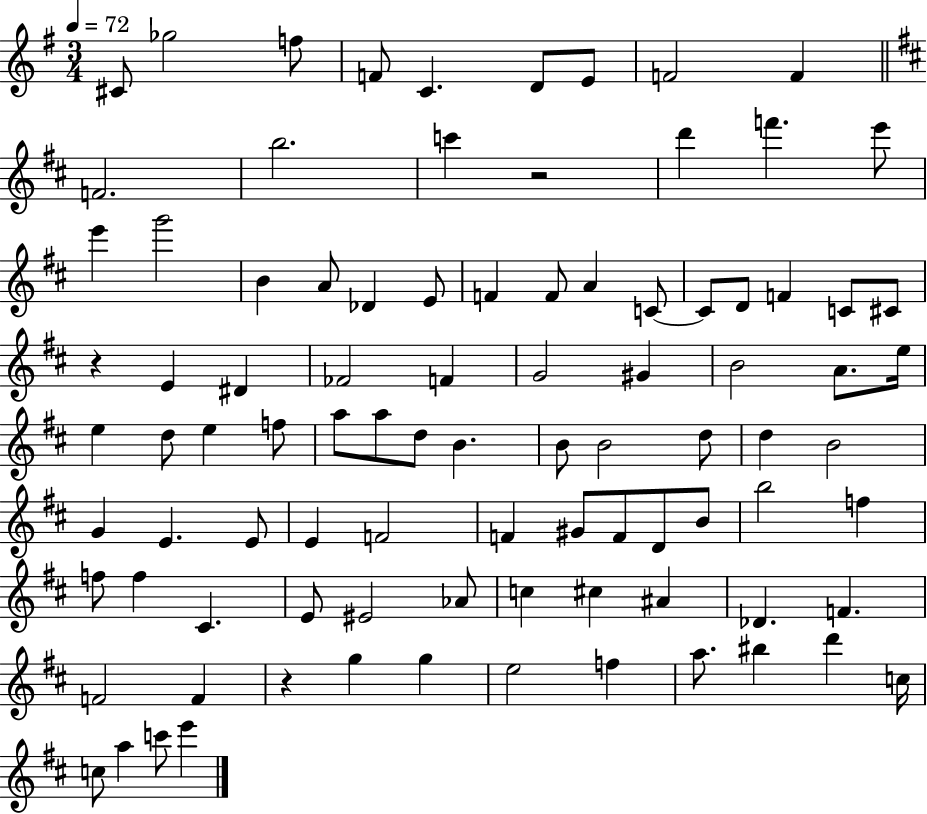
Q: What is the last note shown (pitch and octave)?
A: E6